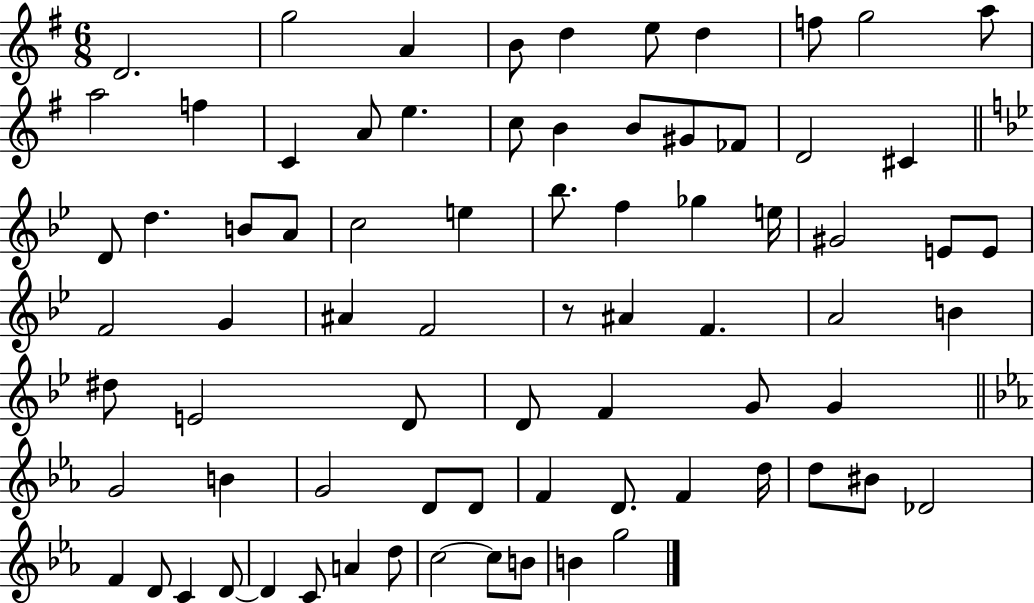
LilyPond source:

{
  \clef treble
  \numericTimeSignature
  \time 6/8
  \key g \major
  d'2. | g''2 a'4 | b'8 d''4 e''8 d''4 | f''8 g''2 a''8 | \break a''2 f''4 | c'4 a'8 e''4. | c''8 b'4 b'8 gis'8 fes'8 | d'2 cis'4 | \break \bar "||" \break \key bes \major d'8 d''4. b'8 a'8 | c''2 e''4 | bes''8. f''4 ges''4 e''16 | gis'2 e'8 e'8 | \break f'2 g'4 | ais'4 f'2 | r8 ais'4 f'4. | a'2 b'4 | \break dis''8 e'2 d'8 | d'8 f'4 g'8 g'4 | \bar "||" \break \key ees \major g'2 b'4 | g'2 d'8 d'8 | f'4 d'8. f'4 d''16 | d''8 bis'8 des'2 | \break f'4 d'8 c'4 d'8~ | d'4 c'8 a'4 d''8 | c''2~ c''8 b'8 | b'4 g''2 | \break \bar "|."
}